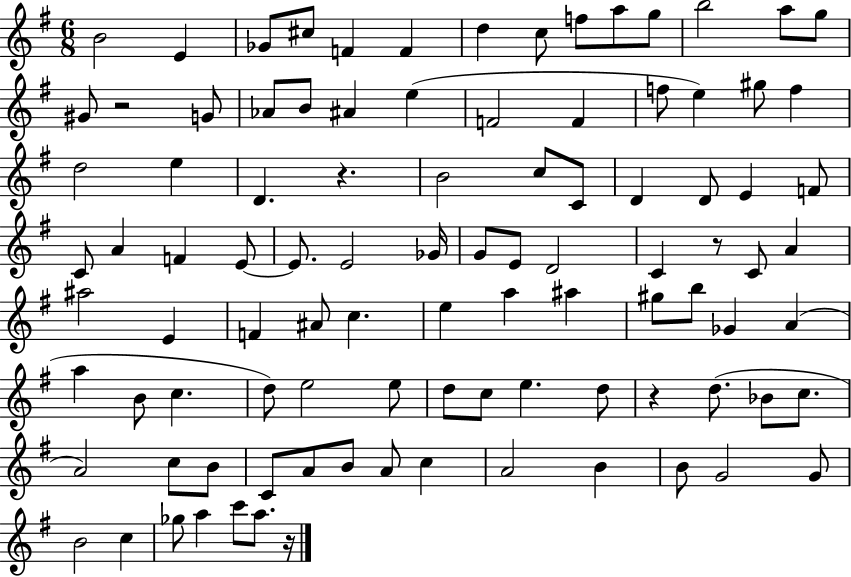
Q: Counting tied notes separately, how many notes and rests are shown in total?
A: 98